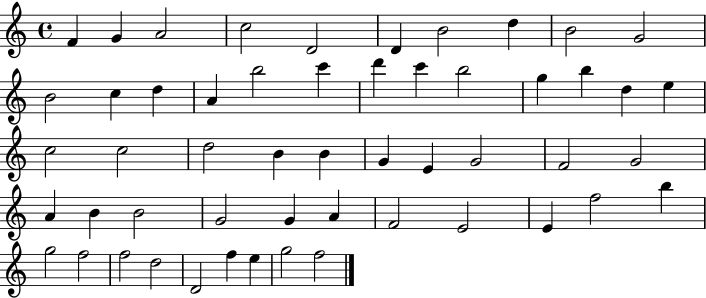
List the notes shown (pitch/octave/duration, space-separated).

F4/q G4/q A4/h C5/h D4/h D4/q B4/h D5/q B4/h G4/h B4/h C5/q D5/q A4/q B5/h C6/q D6/q C6/q B5/h G5/q B5/q D5/q E5/q C5/h C5/h D5/h B4/q B4/q G4/q E4/q G4/h F4/h G4/h A4/q B4/q B4/h G4/h G4/q A4/q F4/h E4/h E4/q F5/h B5/q G5/h F5/h F5/h D5/h D4/h F5/q E5/q G5/h F5/h